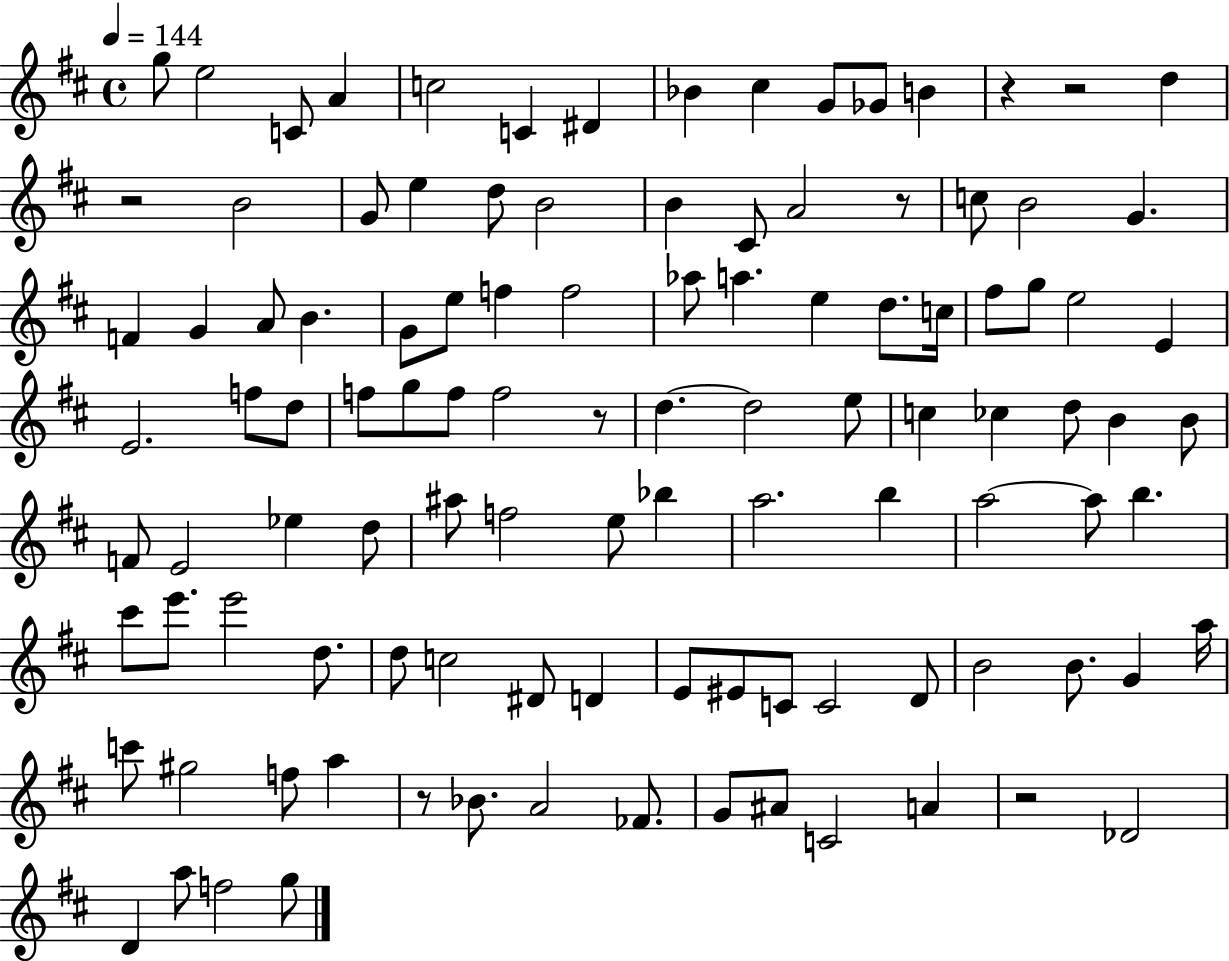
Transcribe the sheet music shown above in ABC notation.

X:1
T:
M:C
L:1/8
Q:1/4=144
K:D
g e4 =C A2 | =c4 =C2 ^D2 | _B2 c2 G _G =B2 | z2 z4 d2 |
z4 B4 | G e2 d B4 | B2 C A4 z | =c B4 G3 |
=F2 G2 A B3 | G e =f2 =f4 | _a =a3 e2 d3/2 =c/2 | f g e4 E2 |
E6 =f d | =f g =f =f4 z | d3- d4 e | =c2 _c2 d B2 B |
=F E4 _e2 d | ^a =f4 e _b2 | a6 b2 | a4- a b3 |
c' e'3/2 e'4 d3/2 | d =c4 ^D =D2 | E ^E =C =C4 D | B4 B3/2 G2 a/2 |
=c' ^g4 =f a2 | z _B3/2 A4 _F3/2 | G ^A =C4 =A2 | z4 _D4 |
D2 a =f4 g |]